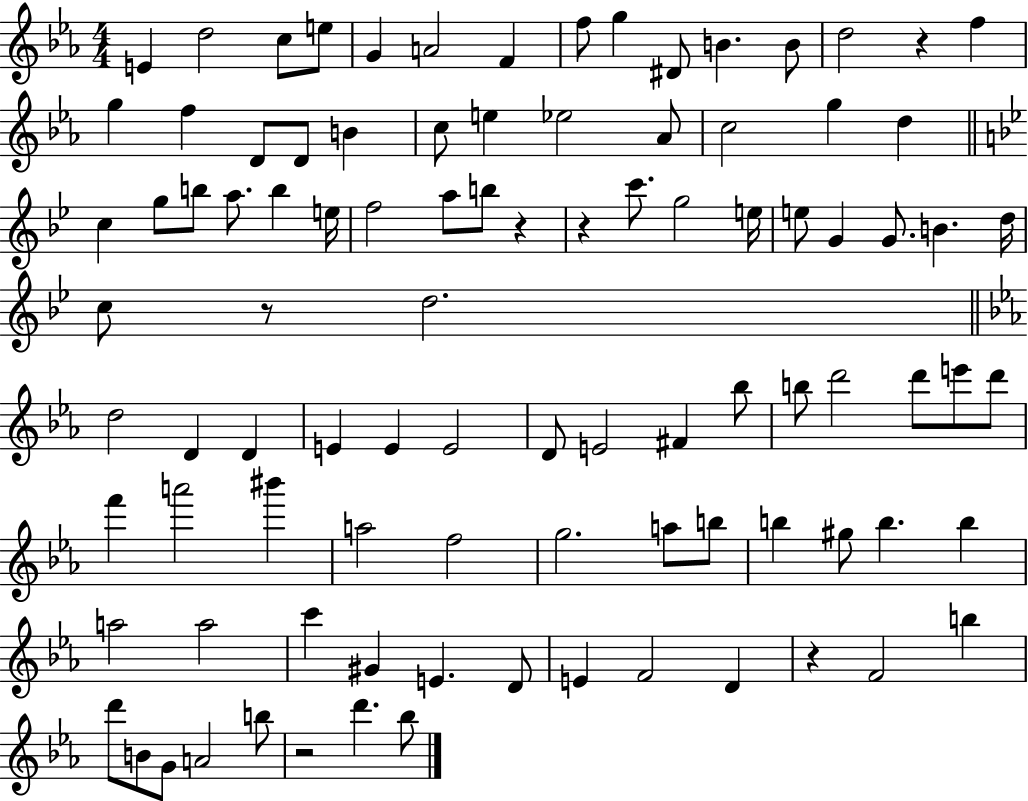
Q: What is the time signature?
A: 4/4